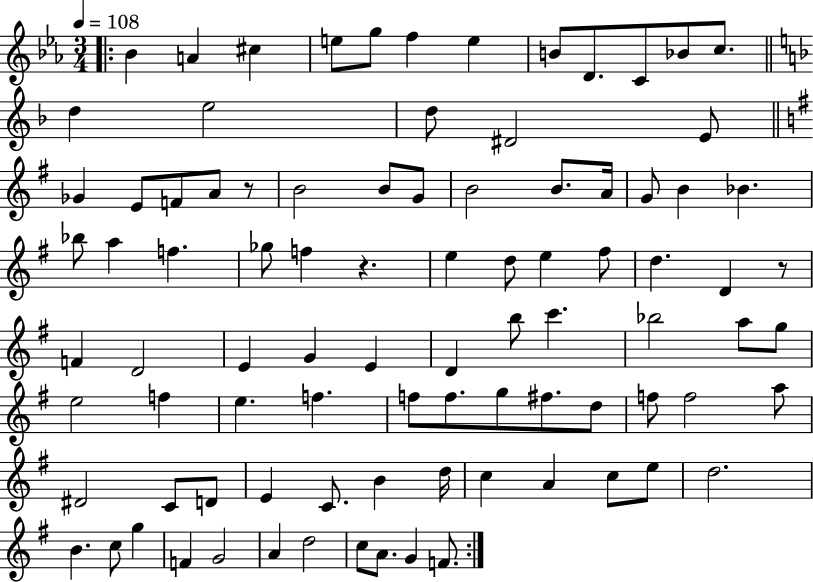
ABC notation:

X:1
T:
M:3/4
L:1/8
Q:1/4=108
K:Eb
|: B2 =A2 ^c2 | =e g f2 =e2 | =B D3/2 C _B c3/2 ||
K:Dm
d2 e4 | d ^D4 E ||
K:Em
_G2 E =F A z | B4 B G | B4 B3/2 A/2 | G B2 _B3 |
_b a2 =f3 | _g =f2 z3 | e2 d e2 f | d3 D2 z |
=F2 D4 | E2 G2 E2 | D2 b c'3 | _b4 a g |
e4 =f2 | e3 =f3 | =f =f3/2 g ^f3/2 d | =f =f4 a |
^D4 C =D | E2 C3/2 B2 d/2 | c2 A2 c e | d6 |
B3 c g2 | =F2 G4 | A2 d4 | c A3/2 G2 =F3/2 :|